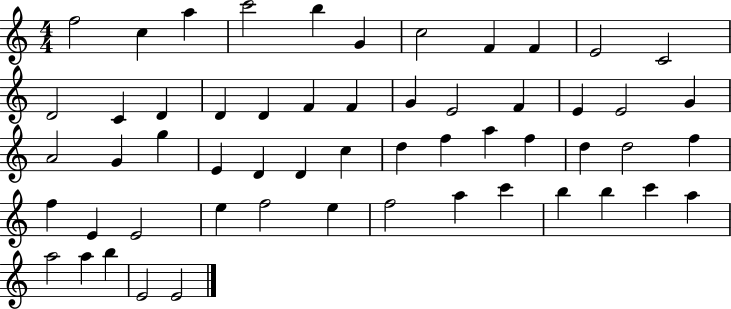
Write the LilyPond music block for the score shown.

{
  \clef treble
  \numericTimeSignature
  \time 4/4
  \key c \major
  f''2 c''4 a''4 | c'''2 b''4 g'4 | c''2 f'4 f'4 | e'2 c'2 | \break d'2 c'4 d'4 | d'4 d'4 f'4 f'4 | g'4 e'2 f'4 | e'4 e'2 g'4 | \break a'2 g'4 g''4 | e'4 d'4 d'4 c''4 | d''4 f''4 a''4 f''4 | d''4 d''2 f''4 | \break f''4 e'4 e'2 | e''4 f''2 e''4 | f''2 a''4 c'''4 | b''4 b''4 c'''4 a''4 | \break a''2 a''4 b''4 | e'2 e'2 | \bar "|."
}